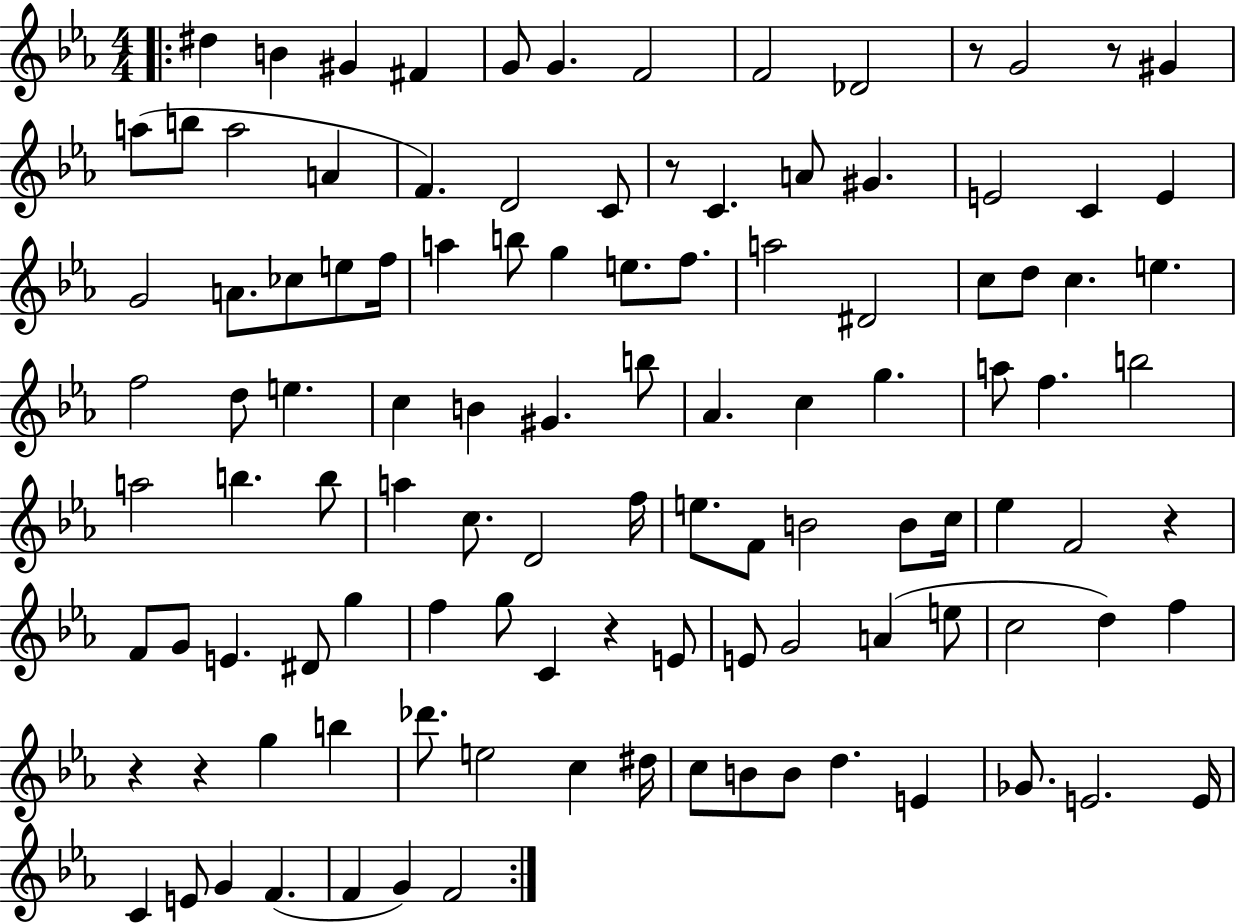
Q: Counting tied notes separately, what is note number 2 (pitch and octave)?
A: B4